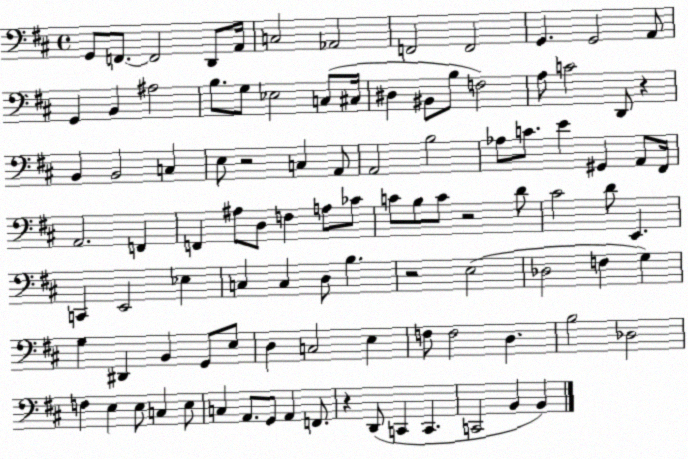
X:1
T:
M:C
L:1/8
K:D clef=bass
G,, =F,,3/2- =F,,4 D,, A,,/2 | =C,4 _A,,4 | =F,,4 =F,,4 | G,,3 G,,4 A,, |
G,,2 B,,2 ^A,4 | B,3/2 G, _E,4 (=C, ^C,/2 | ^D,2 ^B,, =B, =F,4) | A, =C4 D,, z2 |
B,,2 B,,4 =C,2 | E, z4 =C,2 A,, | A,,4 B,4 | _A, =C3/2 E2 ^G,,2 =A,, F,,/2 |
A,,6 =F,,2 | =F,,2 ^A, D, =F,2 =A, _C | =C B, =C z4 D | C4 D E,,3 |
=C,,2 E,,4 _E,2 | =C,2 =C,2 D, B,3 | z4 (E,4 | _D,4 =F,2 G,2) |
G,2 ^D,,2 B,,2 G,, E, | D,2 =C,4 E,2 | =F, =F,4 D,3 | B,4 _D,4 |
=F,2 E,2 E, =C,2 E, | =C,2 A,,3/2 G,, A,,2 =F,,3/2 | z2 (D,, =C,,2 =C,,3 | =C,,4 B,,2 B,,2) |]